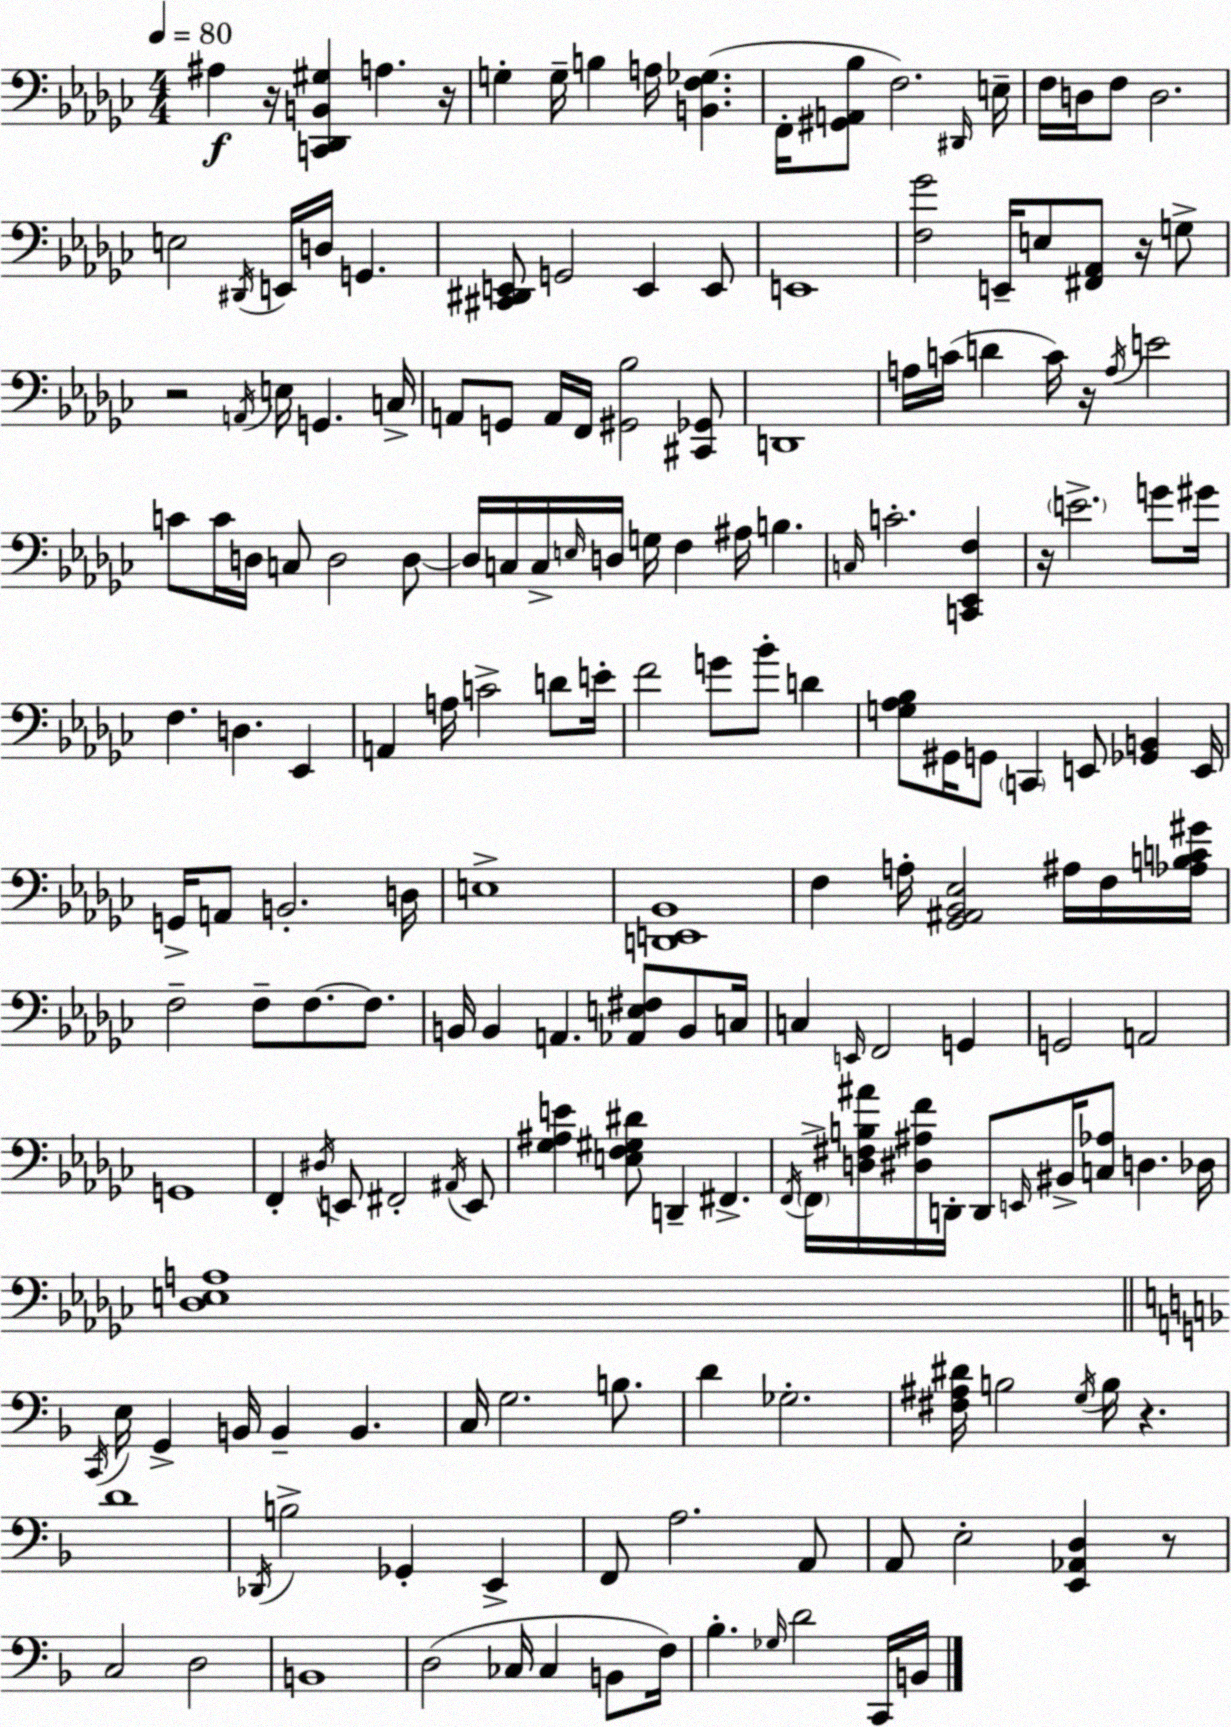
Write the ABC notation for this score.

X:1
T:
M:4/4
L:1/8
Q:1/4=80
K:Ebm clef=bass
!f!^A,2 z/2 [=C,,D,,=B,,^G,]2 =A,3 z/2 | .=G,2 !tenuto!=G,/2 =B,2 =A,/2 ([=B,,F,_G,]3 | .F,,/2 [^G,,=A,,B,] F,6) {^D,,/2} !tenuto!=E,/2 | F,/2 =D,/2 F, =D,6 |
=E,4 {/^D,,/2} =E,,/2 =D,/2 =G,,3 | [^C,,^D,,=E,,] =G,,4 =E,,2 =E,, | =E,,8 | [F,G]4 !tenuto!=E,,/2 =E, [^F,,A,,] z/2 !accent!=G, |
z4 {/=A,,/2} =E,/2 =G,,3 !accent!=C,/2 | =A,, =G,, =A,,/2 F,,/2 [^G,,B,]4 [^C,,_G,,] | =D,,8 | =A,/2 (=C/2 =D2 =C/2) z/2 {/=A,/2} =E4 |
=C =C/2 =D,/2 =C, =D,4 =D,- | =D,/2 =C,/2 !accent!=C,/2 {=E,/2} =D,/2 =G,/2 F,2 ^A,/2 =B,3 | {=C,/2} .=C6 [=C,,E,,F,]2 | z/2 !accent!=E6 =G ^G/2 |
F,3 =D,3 E,,2 | =A,,2 =A,/2 !accent!=C4 =D .=E/2 | F4 =G .B =D2 | [=G,A,B,] ^G,,/2 =G,, =C,,2 =E,, [_G,,=B,,]2 =E,,/2 |
!accent!=G,,/2 =A,, .=B,,6 =D,/2 | !accent!=E,8 | [=D,,=E,,B,,]8 | F,2 .=A,/2 [G,,^A,,B,,E,]4 ^A,/2 F,/2 [_A,=B,=C^G]/2 |
!tenuto!F,4 !tenuto!F, F,3/2- F,3/2 | =B,,/2 =B,,2 =A,,3 [_A,,=E,^F,] =B,, =C,/2 | =C,2 {=E,,/2} F,,4 =G,,2 | =G,,4 =A,,4 |
=G,,8 | .F,,2 {/^D,/2} =E,, .^F,,4 {/^A,,/2} =E,, | [G,^A,=E]2 [=E,F,^G,^D] !tenuto!=D,,2 !accent!^F,,3 | {/F,,/2} !accent!F,,/2 [=D,^F,=B,^A]/2 [^D,^A,=F]/2 .=D,,/2 =D,, {=E,,/2} !accent!^B,,/2 [=C,_A,] =D,3 _D,/2 |
[D,=E,=A,]8 ||
K:Dm clef=bass
{/C,,/2} E,/2 !accent!G,,2 =B,,/2 !tenuto!=B,,2 =B,,3 | C,/2 G,6 =B,3/2 | D2 ._G,6 | [^F,^A,^D]/2 =B,4 {/G,/2} =B,/2 z3 |
D8 | {/_D,,/2} !accent!=B,4 ._G,,2 !accent!E,,2 | F,, A,6 A,, | A,, .E,4 [E,,_A,,D,]2 z |
C,4 D,4 | =B,,8 | (D,4 _C,/2 _C,2 =B,, F,/2) | .B,3 {_G,/2} D4 C,,/2 =B,,/2 |]